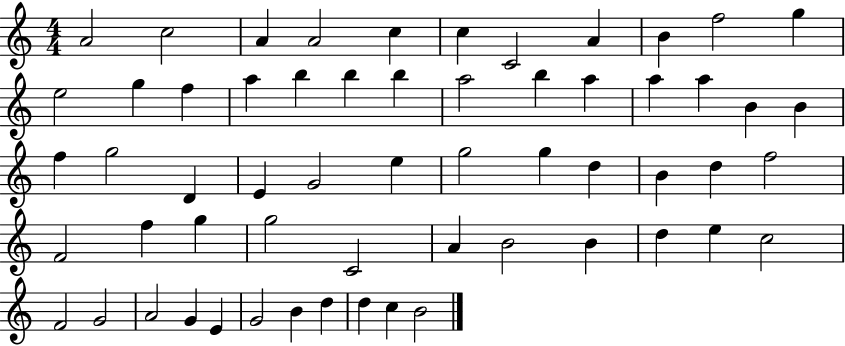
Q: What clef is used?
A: treble